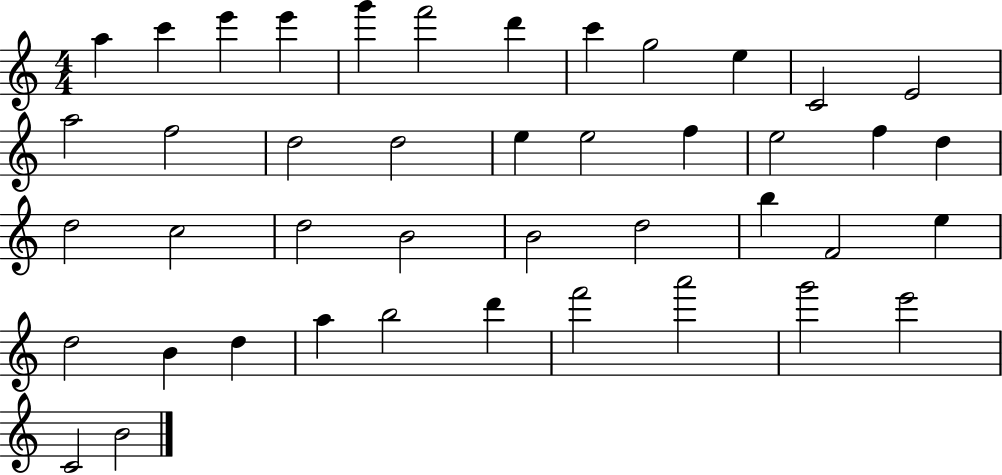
{
  \clef treble
  \numericTimeSignature
  \time 4/4
  \key c \major
  a''4 c'''4 e'''4 e'''4 | g'''4 f'''2 d'''4 | c'''4 g''2 e''4 | c'2 e'2 | \break a''2 f''2 | d''2 d''2 | e''4 e''2 f''4 | e''2 f''4 d''4 | \break d''2 c''2 | d''2 b'2 | b'2 d''2 | b''4 f'2 e''4 | \break d''2 b'4 d''4 | a''4 b''2 d'''4 | f'''2 a'''2 | g'''2 e'''2 | \break c'2 b'2 | \bar "|."
}